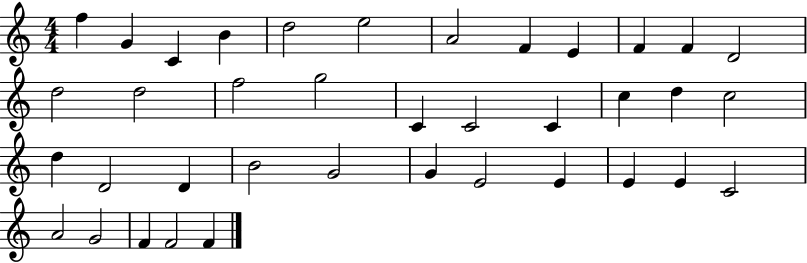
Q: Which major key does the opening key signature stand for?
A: C major